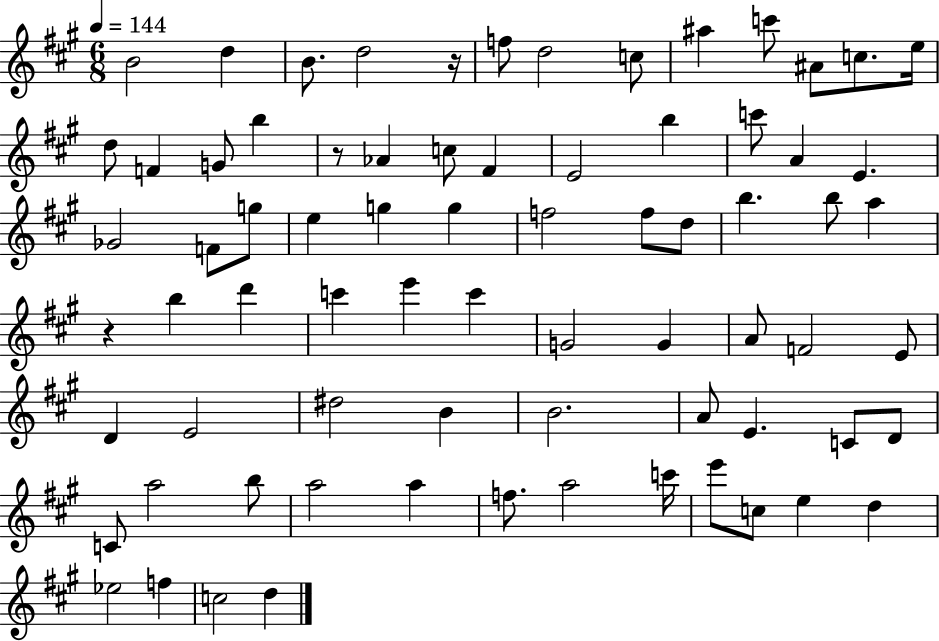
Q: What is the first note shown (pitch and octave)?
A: B4